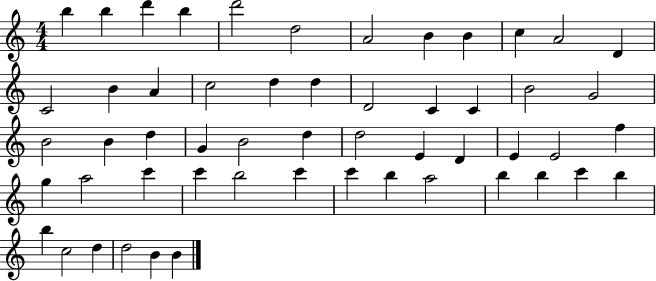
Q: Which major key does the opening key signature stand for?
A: C major